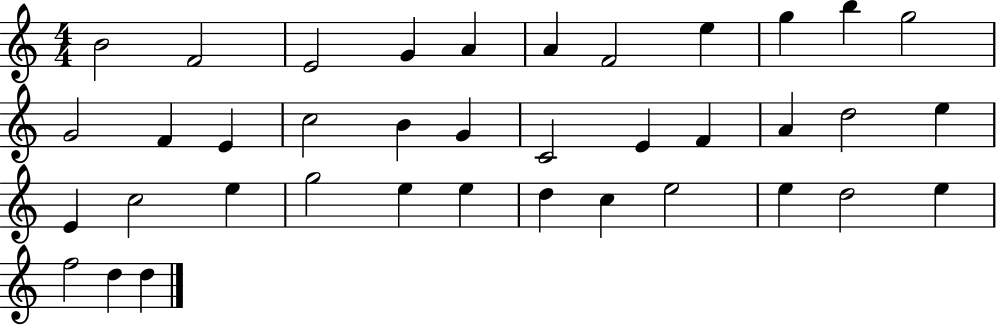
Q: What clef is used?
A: treble